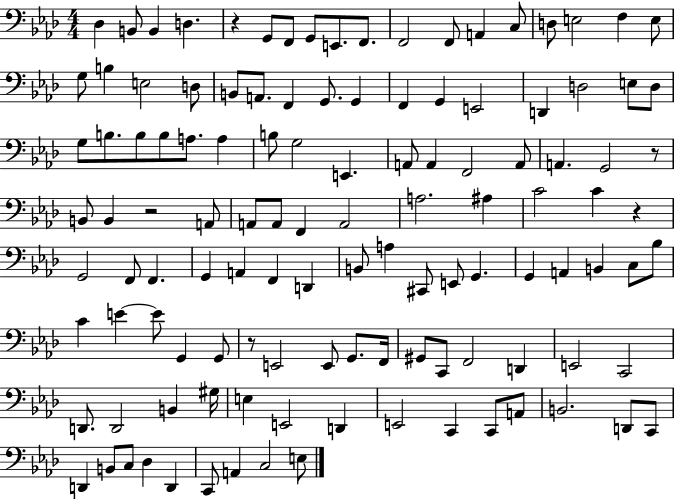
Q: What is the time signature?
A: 4/4